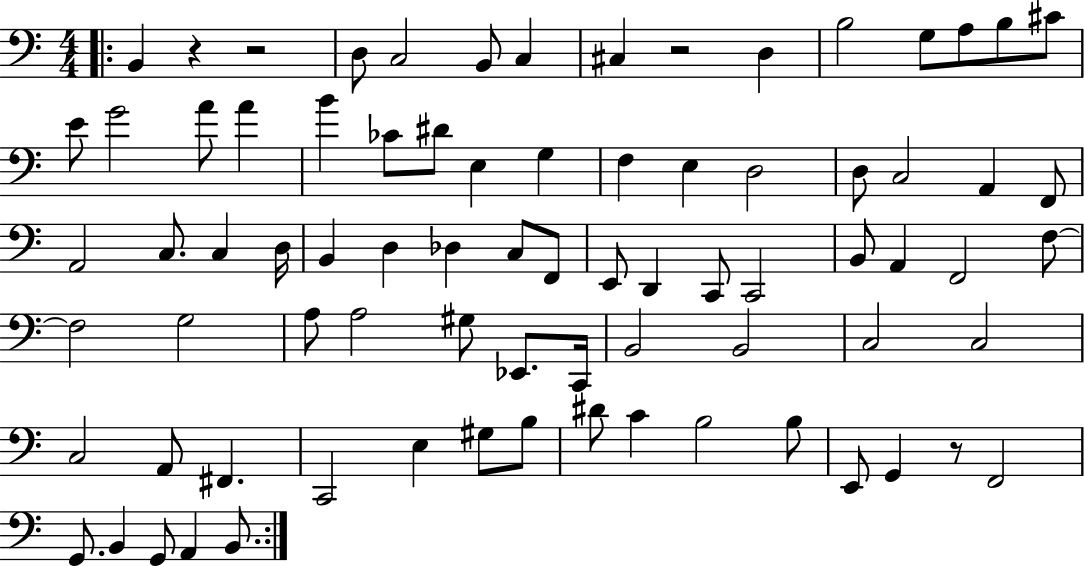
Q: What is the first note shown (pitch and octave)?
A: B2